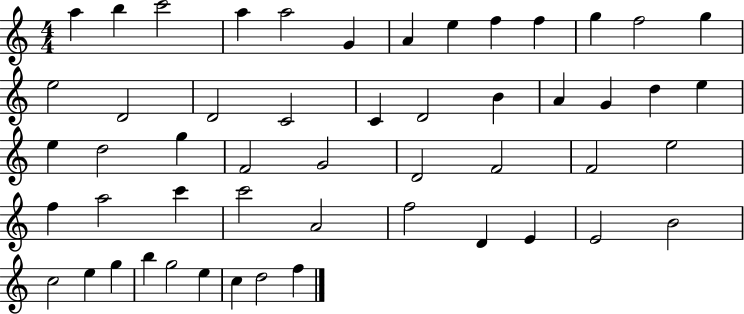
A5/q B5/q C6/h A5/q A5/h G4/q A4/q E5/q F5/q F5/q G5/q F5/h G5/q E5/h D4/h D4/h C4/h C4/q D4/h B4/q A4/q G4/q D5/q E5/q E5/q D5/h G5/q F4/h G4/h D4/h F4/h F4/h E5/h F5/q A5/h C6/q C6/h A4/h F5/h D4/q E4/q E4/h B4/h C5/h E5/q G5/q B5/q G5/h E5/q C5/q D5/h F5/q